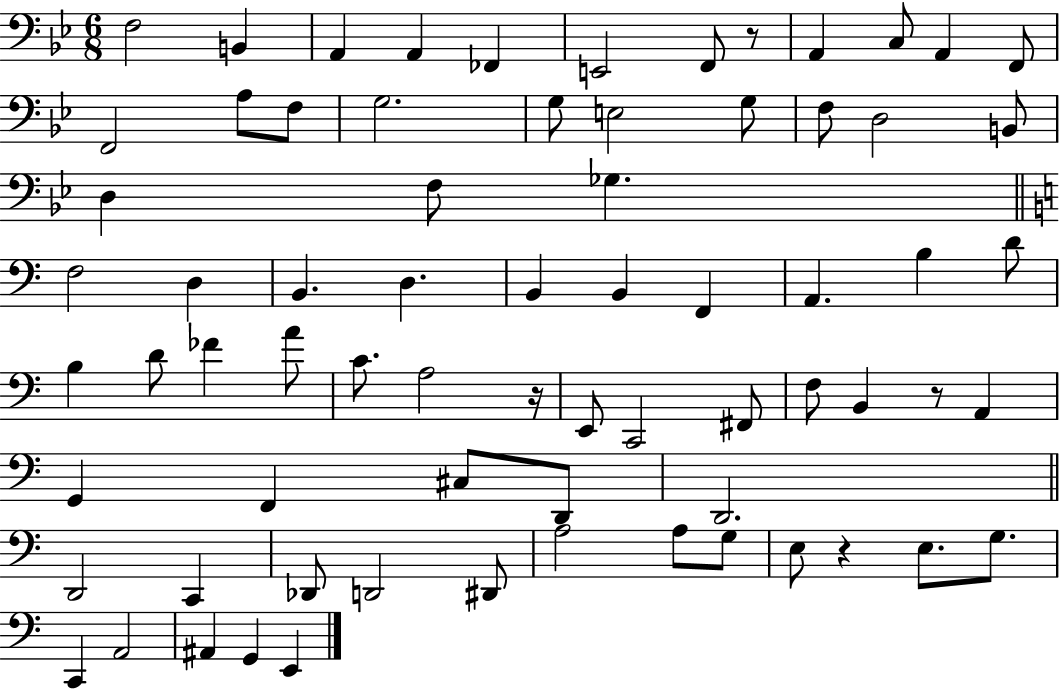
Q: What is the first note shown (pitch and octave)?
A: F3